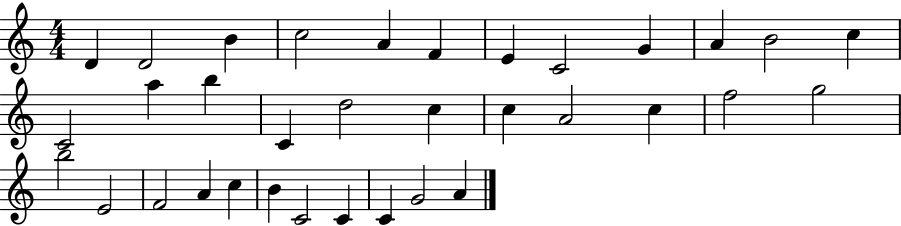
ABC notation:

X:1
T:
M:4/4
L:1/8
K:C
D2 D4 B2 | c4 A2 F2 | E2 C4 G2 | A2 B4 c2 |
C4 a2 b2 | C2 d4 c2 | c2 A4 c2 | f4 g4 |
b4 E4 | F4 A2 c2 | B2 C4 C2 | C2 G4 A2 |]